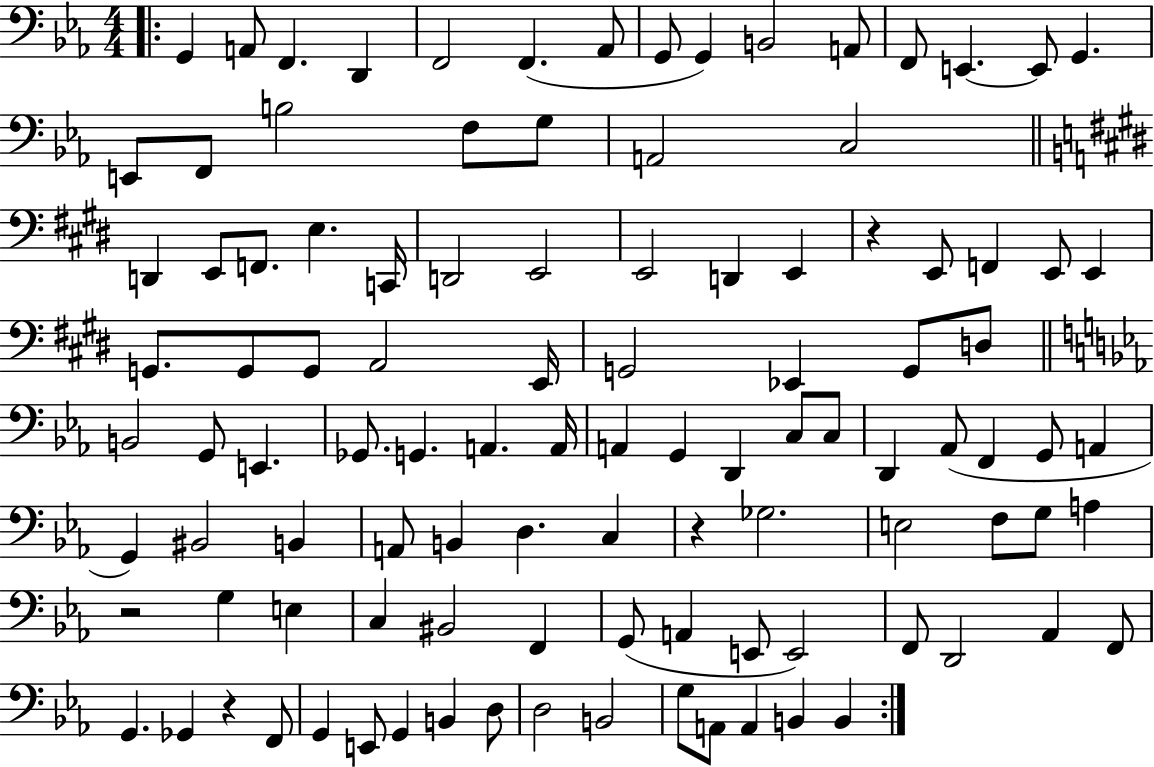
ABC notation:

X:1
T:
M:4/4
L:1/8
K:Eb clef=bass
|: G,,2 =A,, F,,3 D,,2 | F,,4 (F,,3 A,, | G,, G,,2) =B,,4 =A,, | F,, =E,,3- =E,, G,,3 |
=E,, F,, =B,4 F, G, | =A,,4 C,4 ||
K:E clef=bass
=D,,2 E,, =F,,3/2 E,3 =C,,/2 | =D,,4 E,,4 | E,,4 =D,,2 E,,2 | z2 E,, =F,,2 E,, E,,2 |
=G,,3/2 =G,, =G,, A,,4 E,,/2 | =G,,4 _E,,2 =G,, =D, ||
K:Eb clef=bass
=B,,4 G,, =E,,3 | _G,,3/2 =G,,3 =A,,3 =A,,/2 | =A,,2 G,,2 D,,2 C, C, | D,,2 (A,, F,,2 G,, =A,,2 |
G,,2) ^B,,4 =B,,2 | =A,, =B,,2 D,3 C,2 | z2 _G,6 | =E,4 F, G, =A,2 |
z4 G,2 =E,2 | C,2 ^B,,4 F,,2 | (G,, =A,,2 =E,, =E,,4) | F,, D,,4 A,,2 F,, |
G,,3 _G,,2 z2 F,, | G,,2 =E,, G,,2 =B,,2 D, | D,4 =B,,4 | G, =A,, =A,,2 =B,,2 =B,,2 :|